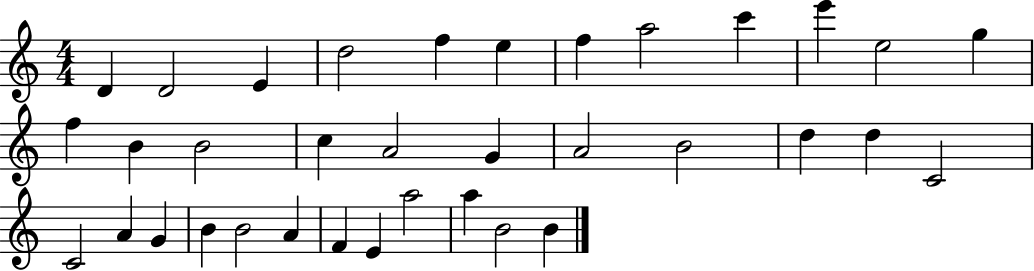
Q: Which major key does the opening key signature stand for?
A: C major